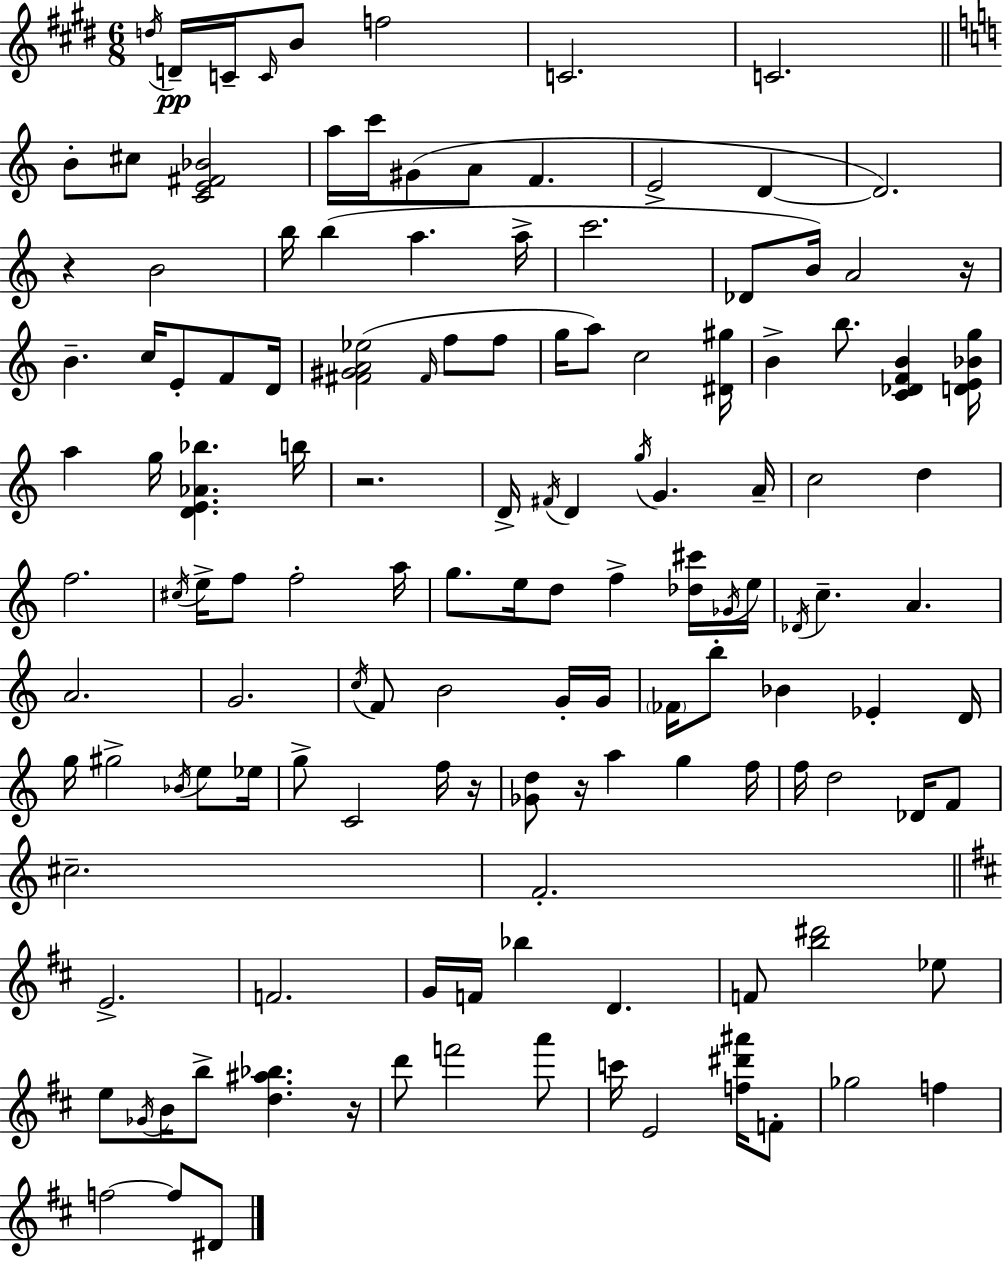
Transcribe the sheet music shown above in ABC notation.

X:1
T:
M:6/8
L:1/8
K:E
{/=d/2} !pp!!tenuto!=D/2 !tenuto!=C/2 {=C/2} B =f4 | =C6 | =C6 ||
K:C
.B ^c [=CE^F_B]4 | a/2 c'/2 (^G A F3 | !accent!E4 D2- | D6) |
z2 B4 | b/2 (b2 a3 !accent!a/2 | c'6 | _D B/2) A4 z/2 |
!tenuto!B3 c/2 .E F D/2 | ([^F^GA_e]4 {^F/2} =f =f | g/2 a) c4 [^D^g]/2 | !accent!B2 b3/2 [C_DFB]2 [=DE_Bg]/2 |
a2 g/2 [DE_A_b]3 =b/2 | z6 | !accent!D/2 {/^F/2} D2 {/g/2} G3 !tenuto!A/2 | c4 d2 |
f6 | {/^c/2} !accent!e/2 f .f4 a/2 | g3/2 e/2 d !accent!f2 [_d^c']/2 {/_G/2} e/2 | {/_D/2} !tenuto!c3 A3 |
A6 | G6 | {/c/2} F B4 .G/2 G/2 | _F/2 .b _B2 ._E2 D/2 |
g/2 !accent!^g4 {/_B/2} e _e/2 | !accent!g C4 f/2 z/2 | [_Gd] z/2 a2 =g2 f/2 | f/2 d4 _D/2 F |
!tenuto!^c6 | .F6 ||
K:Bm
!accent!E6 | =F6 | G/2 =F/2 _b2 D3 | =F [b^d']4 _e |
e {/_G/2} B/2 !accent!b [d^a_b]3 z/2 | d' =f'4 a' | =c'/2 E4 [=f^d'^a']/2 .=F | _g4 =f2 |
=f4- =f ^D |]